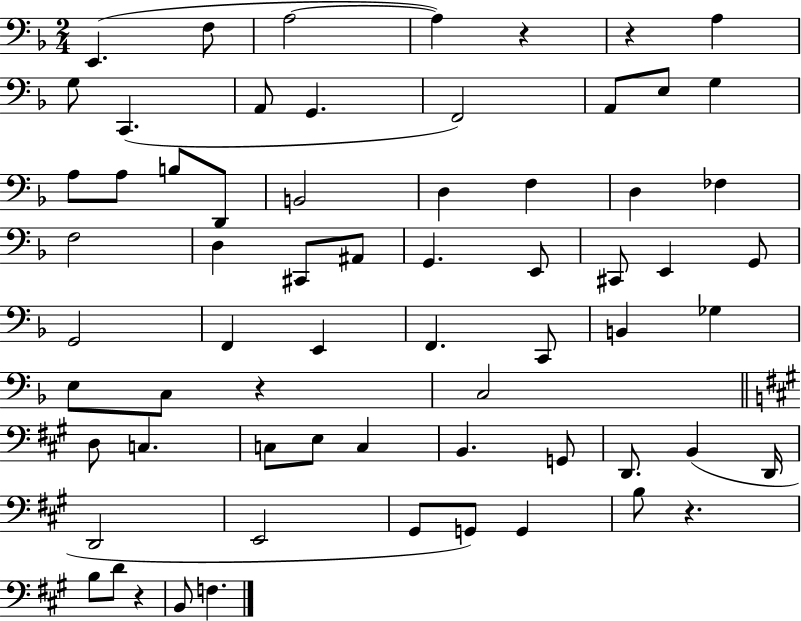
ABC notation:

X:1
T:
M:2/4
L:1/8
K:F clef=bass
(E,,3 F, | A,4- | A,2) z2 | z2 A,2 |
G, (C,,3 | A,, G,,3 | F,,4) | A,, E, G,2 |
A, A, =B, D,, | =B,,4 | D,2 F,2 | D,2 _F,2 |
F,4 | D,2 ^C,, ^A,, | G,,3 E,, | ^C,, E,,2 G,, |
G,,4 | F,,2 E,,2 | F,,3 C,, | =B,,2 _G,2 |
E, C, z2 | C,4 ||
K:A clef=bass
D, =C,3 | =C, E, =C,2 | B,,3 =G,, | D,,3/2 (B,,2 D,,/2 |
D,,4 | E,,4 | G,, =G,,) =G,,2 | B, z3 |
B, D z2 | B,, =F,3 |]